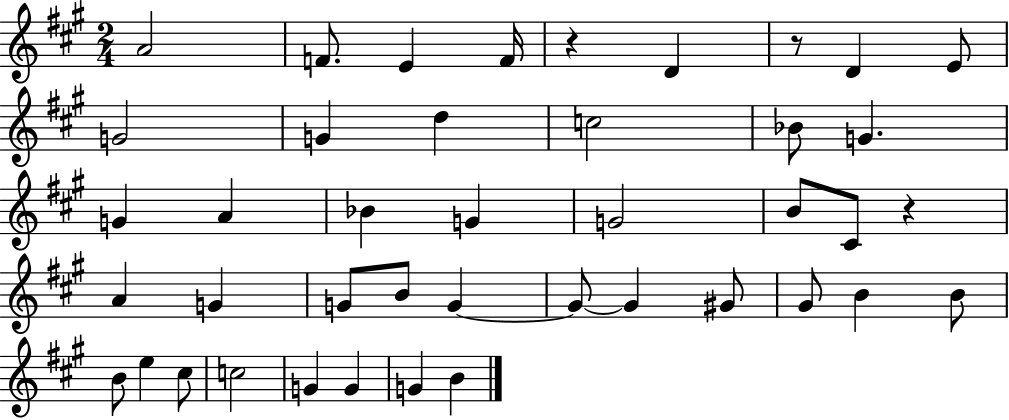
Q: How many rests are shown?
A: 3